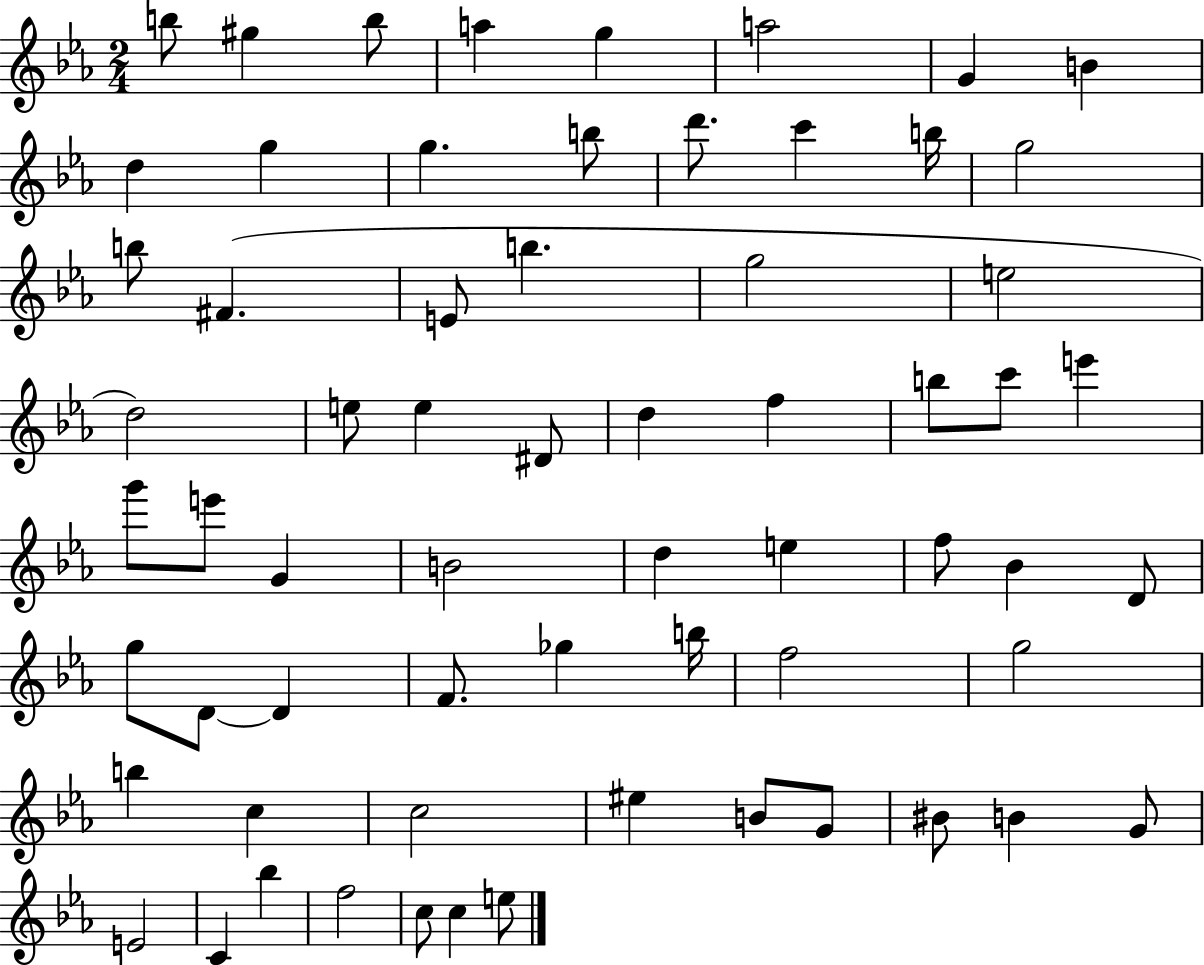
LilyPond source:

{
  \clef treble
  \numericTimeSignature
  \time 2/4
  \key ees \major
  b''8 gis''4 b''8 | a''4 g''4 | a''2 | g'4 b'4 | \break d''4 g''4 | g''4. b''8 | d'''8. c'''4 b''16 | g''2 | \break b''8 fis'4.( | e'8 b''4. | g''2 | e''2 | \break d''2) | e''8 e''4 dis'8 | d''4 f''4 | b''8 c'''8 e'''4 | \break g'''8 e'''8 g'4 | b'2 | d''4 e''4 | f''8 bes'4 d'8 | \break g''8 d'8~ d'4 | f'8. ges''4 b''16 | f''2 | g''2 | \break b''4 c''4 | c''2 | eis''4 b'8 g'8 | bis'8 b'4 g'8 | \break e'2 | c'4 bes''4 | f''2 | c''8 c''4 e''8 | \break \bar "|."
}